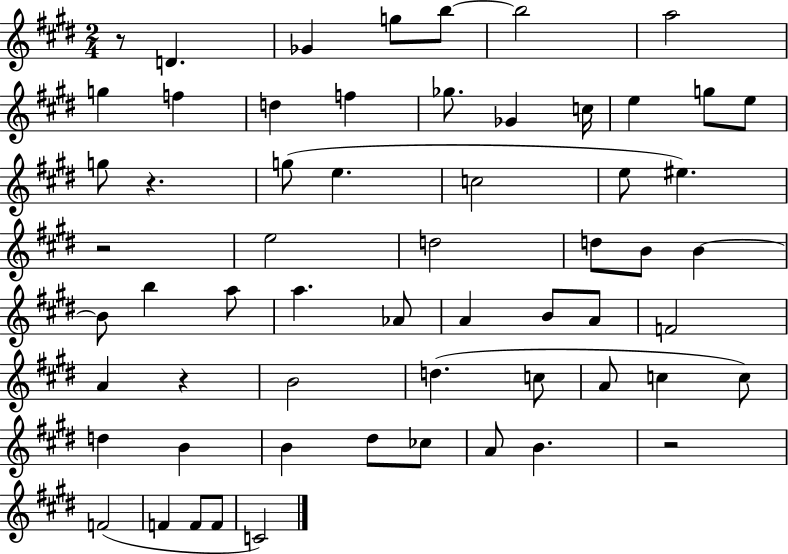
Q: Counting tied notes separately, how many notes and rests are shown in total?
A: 60